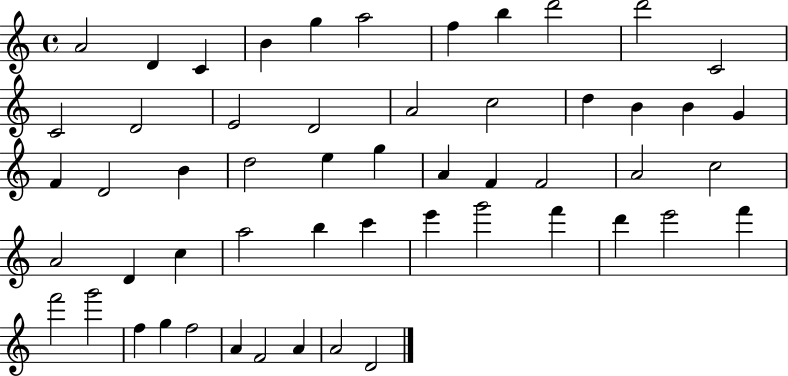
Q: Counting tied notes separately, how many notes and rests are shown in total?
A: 54